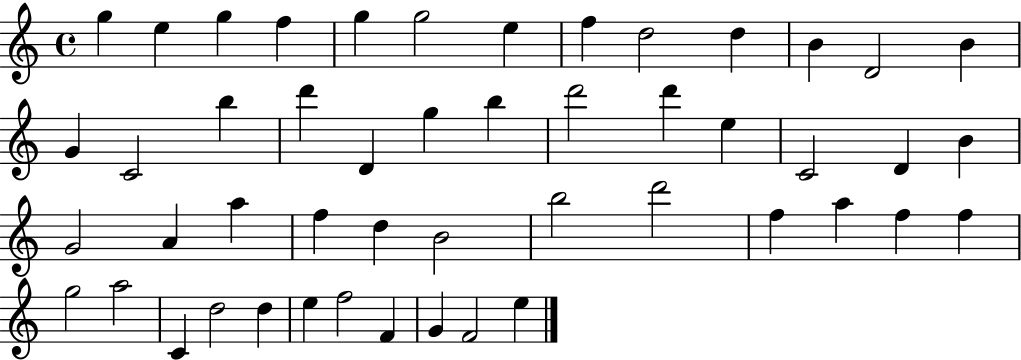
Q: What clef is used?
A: treble